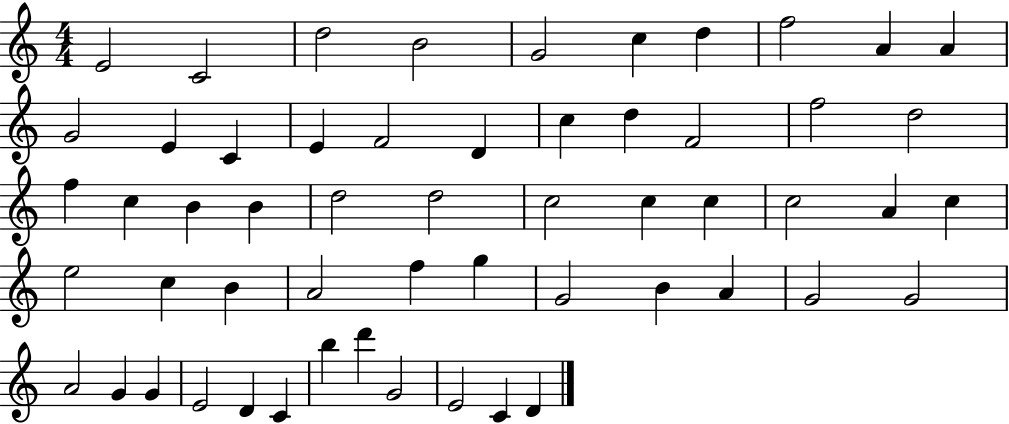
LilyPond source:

{
  \clef treble
  \numericTimeSignature
  \time 4/4
  \key c \major
  e'2 c'2 | d''2 b'2 | g'2 c''4 d''4 | f''2 a'4 a'4 | \break g'2 e'4 c'4 | e'4 f'2 d'4 | c''4 d''4 f'2 | f''2 d''2 | \break f''4 c''4 b'4 b'4 | d''2 d''2 | c''2 c''4 c''4 | c''2 a'4 c''4 | \break e''2 c''4 b'4 | a'2 f''4 g''4 | g'2 b'4 a'4 | g'2 g'2 | \break a'2 g'4 g'4 | e'2 d'4 c'4 | b''4 d'''4 g'2 | e'2 c'4 d'4 | \break \bar "|."
}